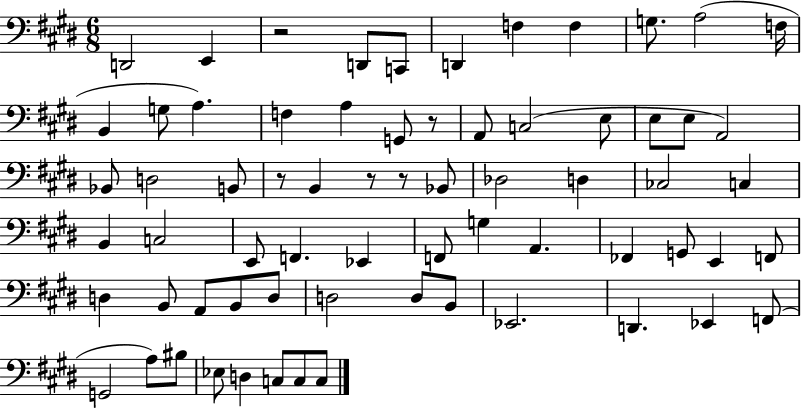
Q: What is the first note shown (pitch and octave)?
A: D2